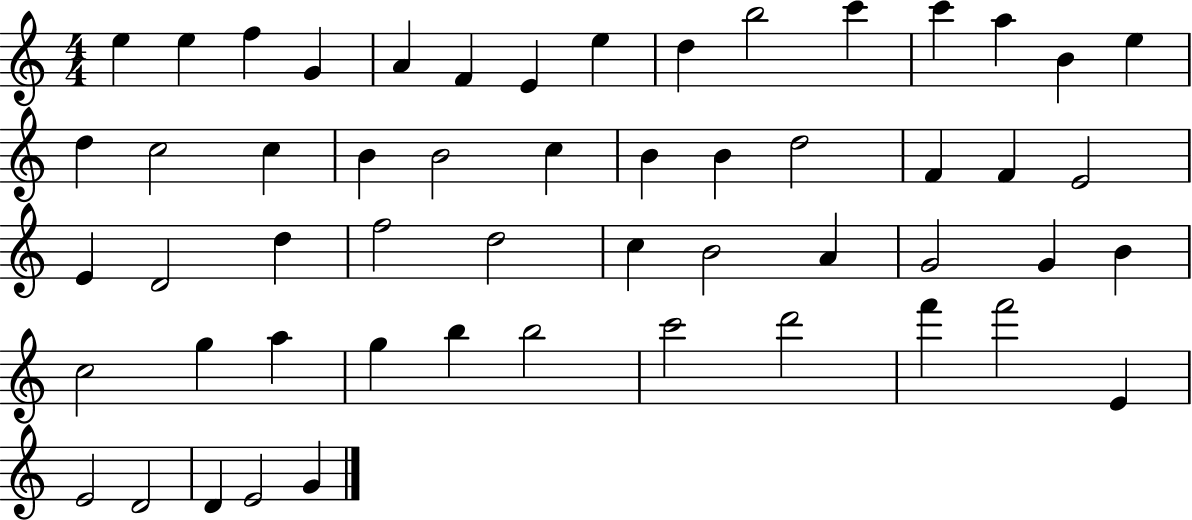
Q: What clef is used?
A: treble